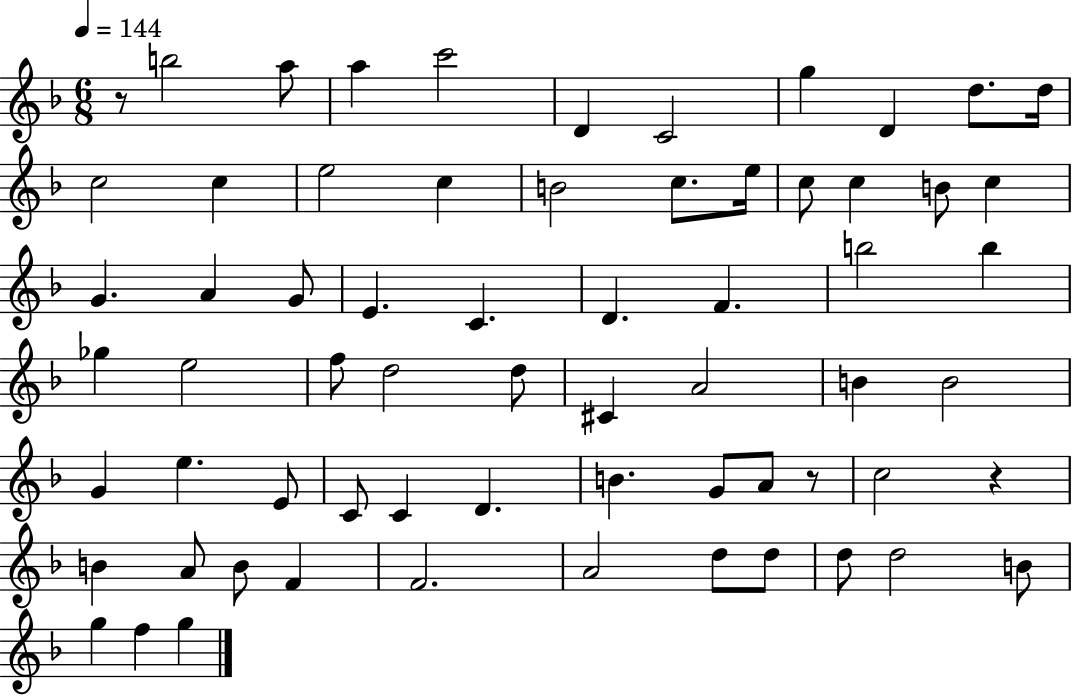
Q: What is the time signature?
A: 6/8